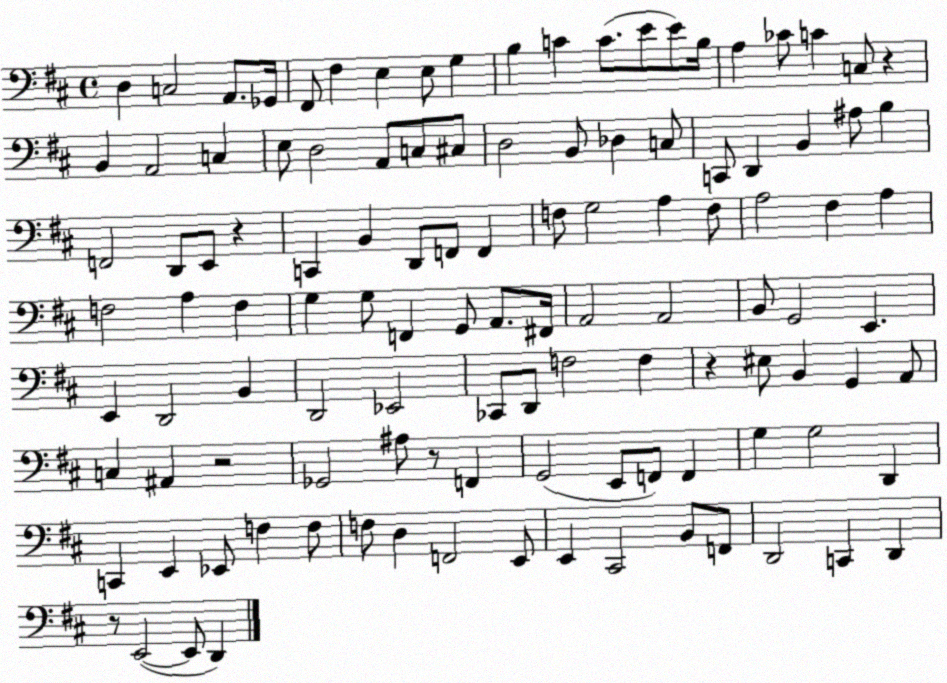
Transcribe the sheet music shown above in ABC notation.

X:1
T:
M:C
L:1/8
K:D clef=bass
D,2 =C,4 A,,3/2 _G,,/2 | F,, F,2 E,2 E, G,2 | B,2 =C2 (=C3/2 E E) B,/2 | A,2 _C =C2 =C, z2 |
B,,2 A,,4 =C,2 | E, D,4 A,, =C, ^C, | D,4 B,, _D,2 =C, | =C,, D,,2 B,,2 ^A, B,2 |
=F,,4 D,, E,, z2 | =C,,2 B,,2 D,, =F,, =F,,2 | =F, G,4 A,2 =F, | A,4 F,2 A,2 |
=F,4 A,2 =F,2 | G,2 G, =F,,2 G,, A,,3/2 ^F,,/2 | A,,4 A,,4 | B,, G,,4 E,,3 |
E,,2 D,,4 B,,2 | D,,4 _E,,4 | _C,, D,, =F,4 =F,2 | z2 ^E, B,,2 G,,2 A,, |
=C,2 ^A,,2 z4 | _G,,4 ^A, z =F,,2 | (G,,4 E,, =F,,) =F,,2 | G,2 G,4 D,,2 |
=C,,2 E,,2 _E,, =F,2 =F, | =F, D,2 =F,,4 E,, | E,,2 C,,4 B,, =F,, | D,,4 =C,,2 D,,2 |
z (E,,4- E,, D,,2) |]